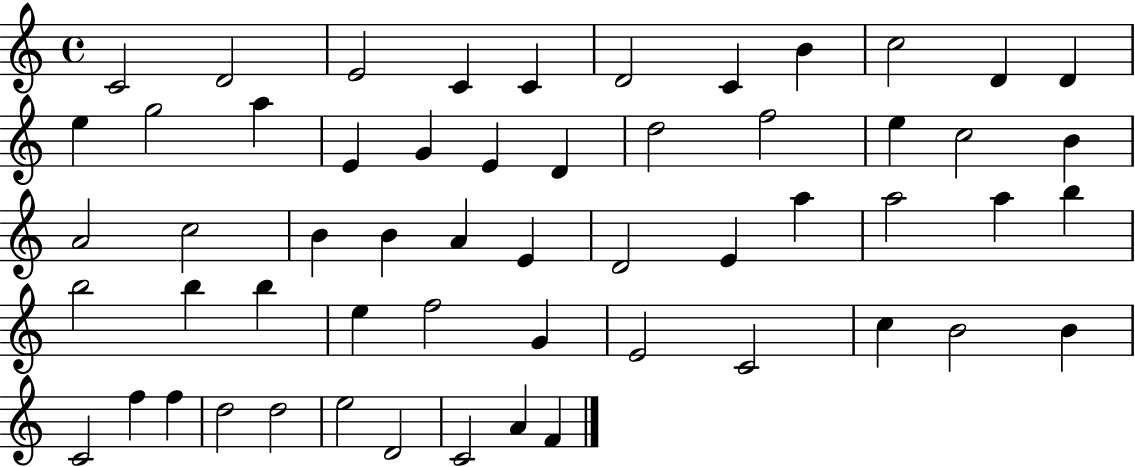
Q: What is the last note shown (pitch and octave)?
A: F4